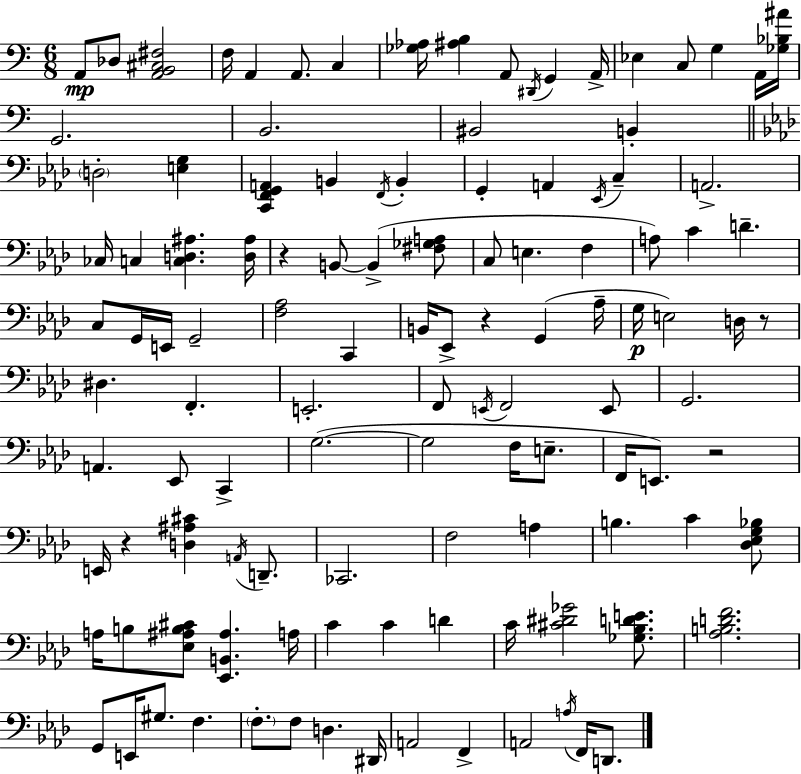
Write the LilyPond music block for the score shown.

{
  \clef bass
  \numericTimeSignature
  \time 6/8
  \key a \minor
  a,8\mp des8 <a, b, cis fis>2 | f16 a,4 a,8. c4 | <ges aes>16 <ais b>4 a,8 \acciaccatura { dis,16 } g,4 a,16-> | ees4 c8 g4 a,16 <ges bes ais'>16 | \break g,2. | b,2. | bis,2 b,4-. | \bar "||" \break \key aes \major \parenthesize d2-. <e g>4 | <c, f, g, a,>4 b,4 \acciaccatura { f,16 } b,4-. | g,4-. a,4 \acciaccatura { ees,16 } c4-- | a,2.-> | \break ces16 c4 <c d ais>4. <d ais>16 | r4 b,8~ b,4->( <fis ges a>8 | c8 e4. f4 | a8) c'4 d'4.-- | \break c8 g,16 e,16 g,2-- | <f aes>2 c,4 | b,16 ees,8-> r4 g,4( aes16-- | g16\p e2) d16 r8 | \break dis4. f,4.-. | e,2.-. | f,8 \acciaccatura { e,16 } f,2 e,8 | g,2. | \break a,4. ees,8 c,4-> | g2.~( | g2 f16 e8.-- | f,16 e,8.) r2 | \break e,16 r4 <d ais cis'>4 \acciaccatura { a,16 } d,8.-- | ces,2. | f2 a4 | b4. c'4 <des ees g bes>8 | \break a16 b8 <ees ais b cis'>8 <ees, b, ais>4. a16 | c'4 c'4 d'4 | c'16 <cis' dis' ges'>2 <ges bes d' e'>8. | <aes b d' f'>2. | \break g,8 e,16 gis8. f4. | \parenthesize f8.-. f8 d4. dis,16 | a,2 f,4-> | a,2 \acciaccatura { a16 } f,16 d,8. | \break \bar "|."
}